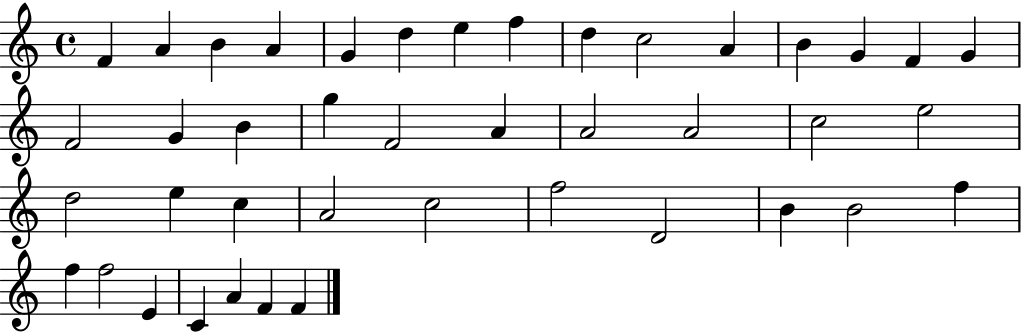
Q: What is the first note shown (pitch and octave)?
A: F4